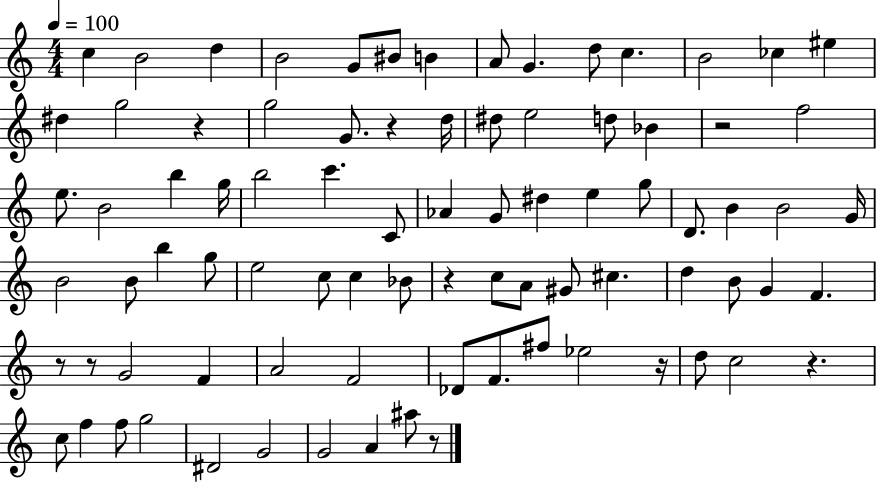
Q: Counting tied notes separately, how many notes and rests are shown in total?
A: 84